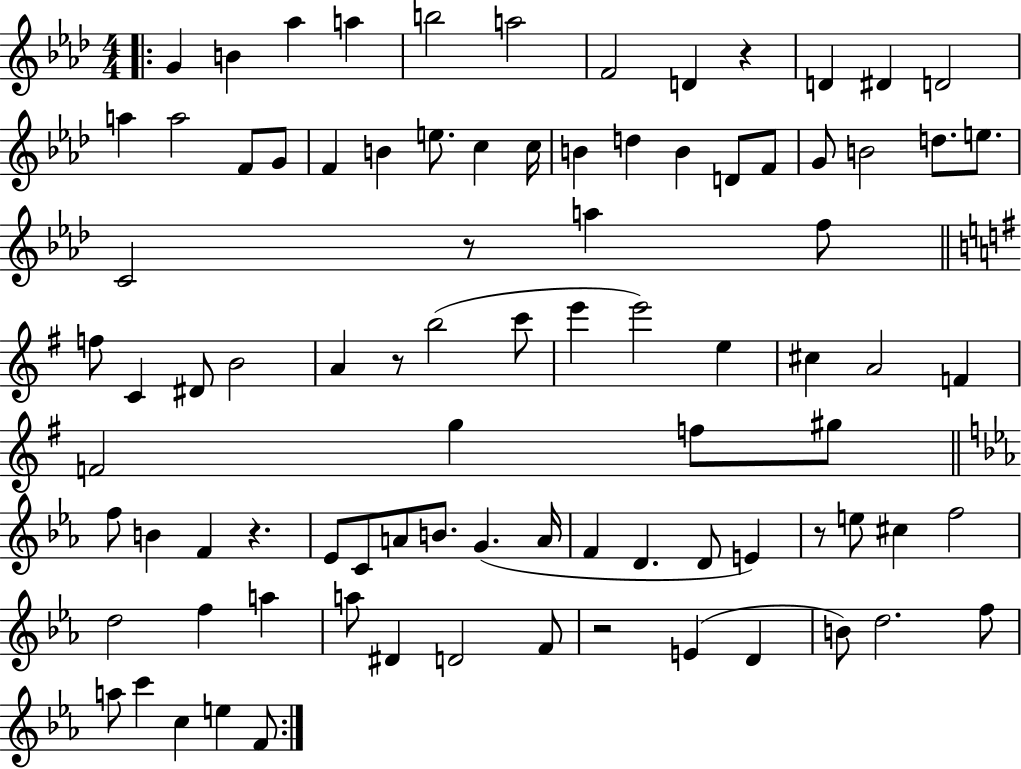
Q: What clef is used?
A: treble